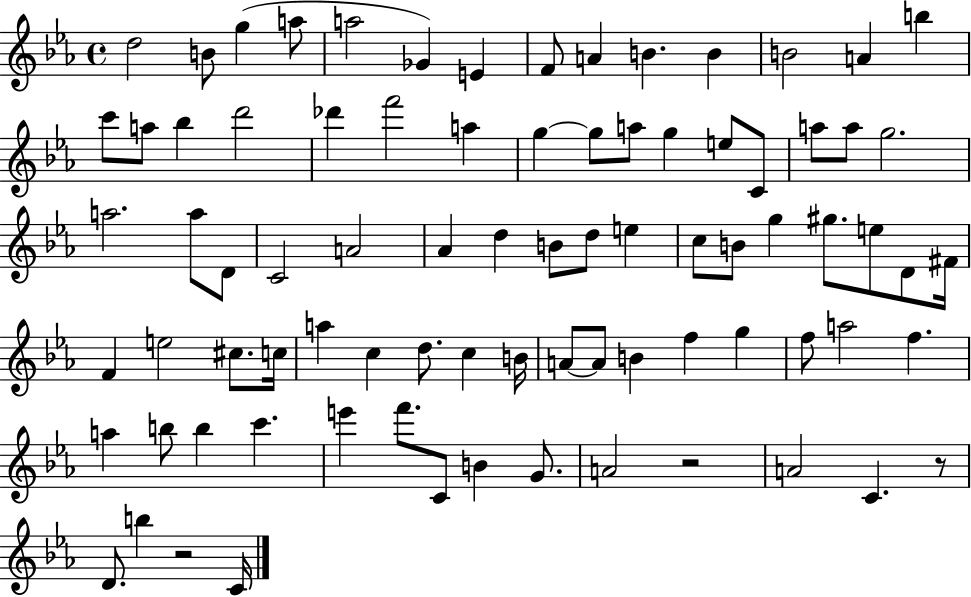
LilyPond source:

{
  \clef treble
  \time 4/4
  \defaultTimeSignature
  \key ees \major
  d''2 b'8 g''4( a''8 | a''2 ges'4) e'4 | f'8 a'4 b'4. b'4 | b'2 a'4 b''4 | \break c'''8 a''8 bes''4 d'''2 | des'''4 f'''2 a''4 | g''4~ g''8 a''8 g''4 e''8 c'8 | a''8 a''8 g''2. | \break a''2. a''8 d'8 | c'2 a'2 | aes'4 d''4 b'8 d''8 e''4 | c''8 b'8 g''4 gis''8. e''8 d'8 fis'16 | \break f'4 e''2 cis''8. c''16 | a''4 c''4 d''8. c''4 b'16 | a'8~ a'8 b'4 f''4 g''4 | f''8 a''2 f''4. | \break a''4 b''8 b''4 c'''4. | e'''4 f'''8. c'8 b'4 g'8. | a'2 r2 | a'2 c'4. r8 | \break d'8. b''4 r2 c'16 | \bar "|."
}